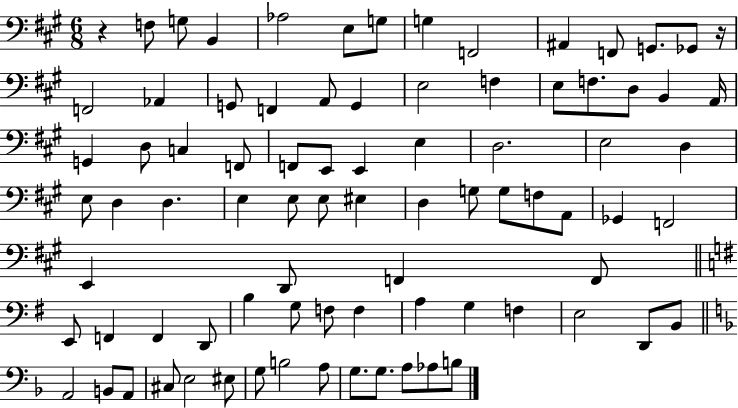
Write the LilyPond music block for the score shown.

{
  \clef bass
  \numericTimeSignature
  \time 6/8
  \key a \major
  r4 f8 g8 b,4 | aes2 e8 g8 | g4 f,2 | ais,4 f,8 g,8. ges,8 r16 | \break f,2 aes,4 | g,8 f,4 a,8 g,4 | e2 f4 | e8 f8. d8 b,4 a,16 | \break g,4 d8 c4 f,8 | f,8 e,8 e,4 e4 | d2. | e2 d4 | \break e8 d4 d4. | e4 e8 e8 eis4 | d4 g8 g8 f8 a,8 | ges,4 f,2 | \break e,4 d,8 f,4 f,8 | \bar "||" \break \key e \minor e,8 f,4 f,4 d,8 | b4 g8 f8 f4 | a4 g4 f4 | e2 d,8 b,8 | \break \bar "||" \break \key f \major a,2 b,8 a,8 | cis8 e2 eis8 | g8 b2 a8 | g8. g8. a8 aes8 b8 | \break \bar "|."
}